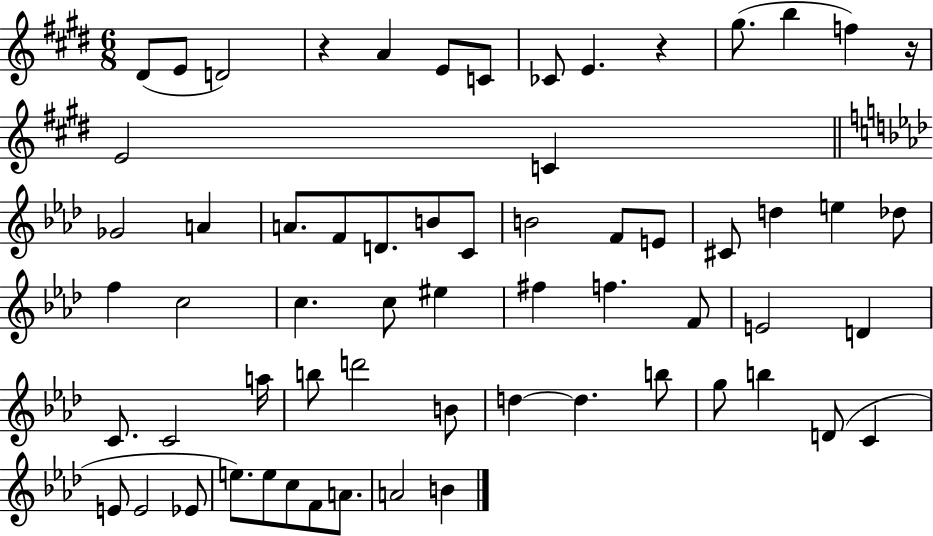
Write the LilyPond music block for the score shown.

{
  \clef treble
  \numericTimeSignature
  \time 6/8
  \key e \major
  dis'8( e'8 d'2) | r4 a'4 e'8 c'8 | ces'8 e'4. r4 | gis''8.( b''4 f''4) r16 | \break e'2 c'4 | \bar "||" \break \key aes \major ges'2 a'4 | a'8. f'8 d'8. b'8 c'8 | b'2 f'8 e'8 | cis'8 d''4 e''4 des''8 | \break f''4 c''2 | c''4. c''8 eis''4 | fis''4 f''4. f'8 | e'2 d'4 | \break c'8. c'2 a''16 | b''8 d'''2 b'8 | d''4~ d''4. b''8 | g''8 b''4 d'8( c'4 | \break e'8 e'2 ees'8 | e''8.) e''8 c''8 f'8 a'8. | a'2 b'4 | \bar "|."
}